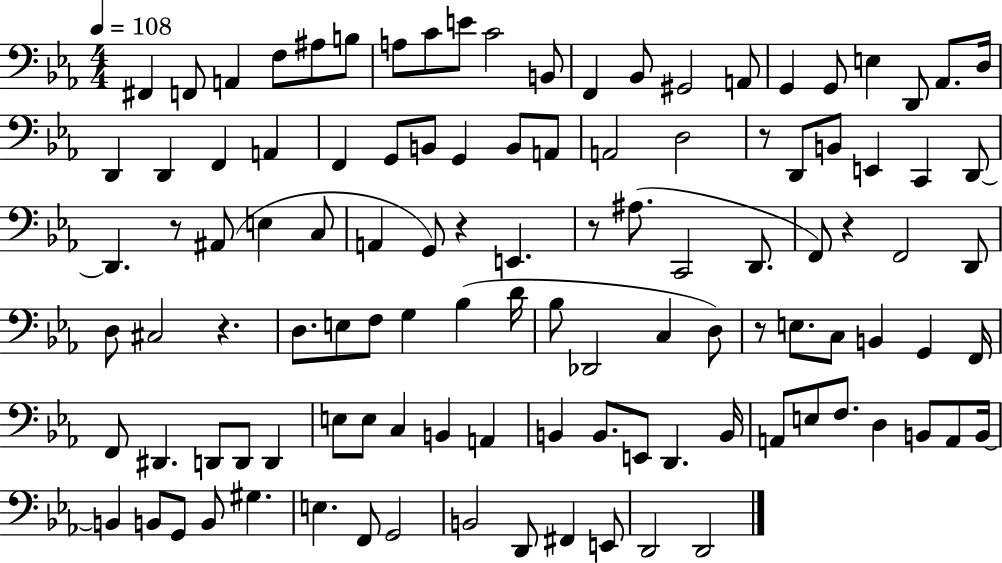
F#2/q F2/e A2/q F3/e A#3/e B3/e A3/e C4/e E4/e C4/h B2/e F2/q Bb2/e G#2/h A2/e G2/q G2/e E3/q D2/e Ab2/e. D3/s D2/q D2/q F2/q A2/q F2/q G2/e B2/e G2/q B2/e A2/e A2/h D3/h R/e D2/e B2/e E2/q C2/q D2/e D2/q. R/e A#2/e E3/q C3/e A2/q G2/e R/q E2/q. R/e A#3/e. C2/h D2/e. F2/e R/q F2/h D2/e D3/e C#3/h R/q. D3/e. E3/e F3/e G3/q Bb3/q D4/s Bb3/e Db2/h C3/q D3/e R/e E3/e. C3/e B2/q G2/q F2/s F2/e D#2/q. D2/e D2/e D2/q E3/e E3/e C3/q B2/q A2/q B2/q B2/e. E2/e D2/q. B2/s A2/e E3/e F3/e. D3/q B2/e A2/e B2/s B2/q B2/e G2/e B2/e G#3/q. E3/q. F2/e G2/h B2/h D2/e F#2/q E2/e D2/h D2/h